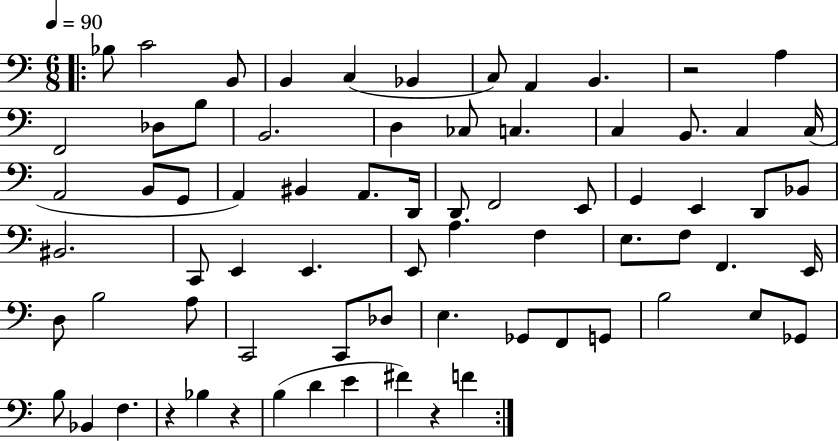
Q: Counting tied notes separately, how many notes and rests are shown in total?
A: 72